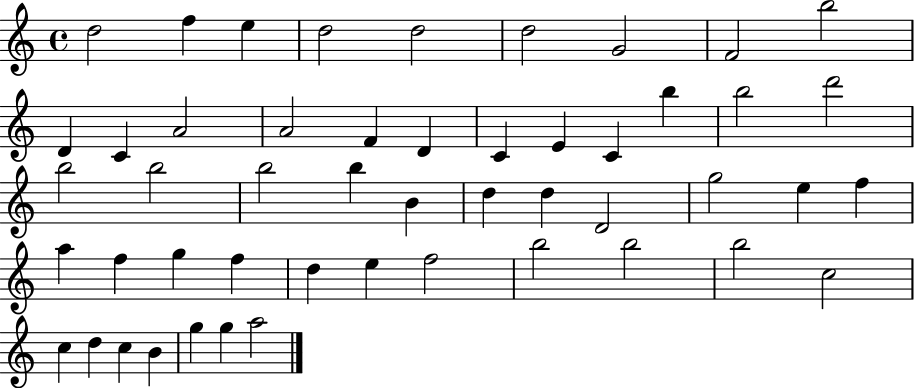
{
  \clef treble
  \time 4/4
  \defaultTimeSignature
  \key c \major
  d''2 f''4 e''4 | d''2 d''2 | d''2 g'2 | f'2 b''2 | \break d'4 c'4 a'2 | a'2 f'4 d'4 | c'4 e'4 c'4 b''4 | b''2 d'''2 | \break b''2 b''2 | b''2 b''4 b'4 | d''4 d''4 d'2 | g''2 e''4 f''4 | \break a''4 f''4 g''4 f''4 | d''4 e''4 f''2 | b''2 b''2 | b''2 c''2 | \break c''4 d''4 c''4 b'4 | g''4 g''4 a''2 | \bar "|."
}